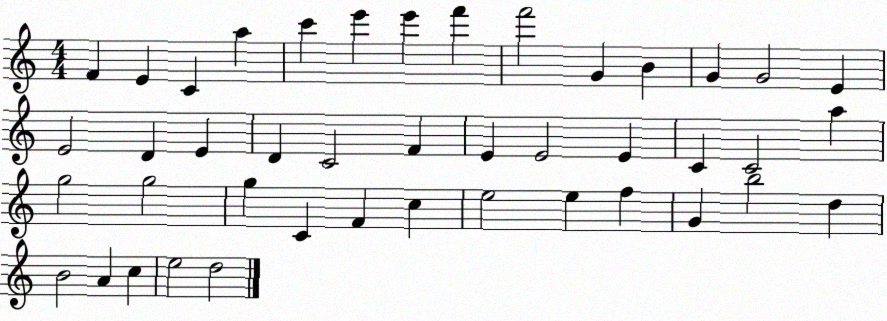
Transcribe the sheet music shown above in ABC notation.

X:1
T:
M:4/4
L:1/8
K:C
F2 E2 C2 a2 | c'2 e'2 e'2 f'2 | f'4 G2 B2 | G2 G4 E2 |
E4 D2 E2 | D2 C4 F2 | E2 E4 E2 | C2 C4 a2 |
g4 g4 | g2 C2 F2 c2 | e4 e2 f2 | G2 b4 d2 |
B4 A2 c2 | e4 d4 |]